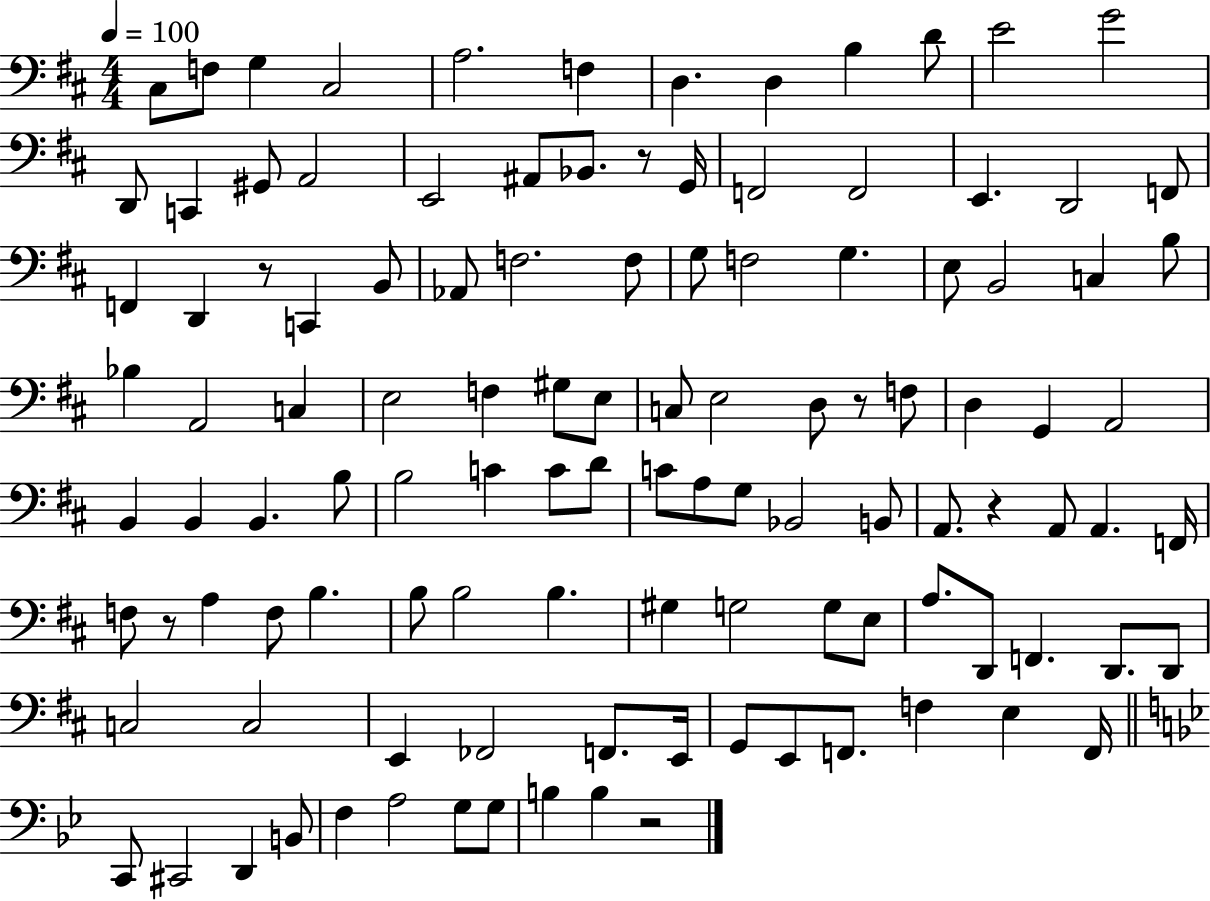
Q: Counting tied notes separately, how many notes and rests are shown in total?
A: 114